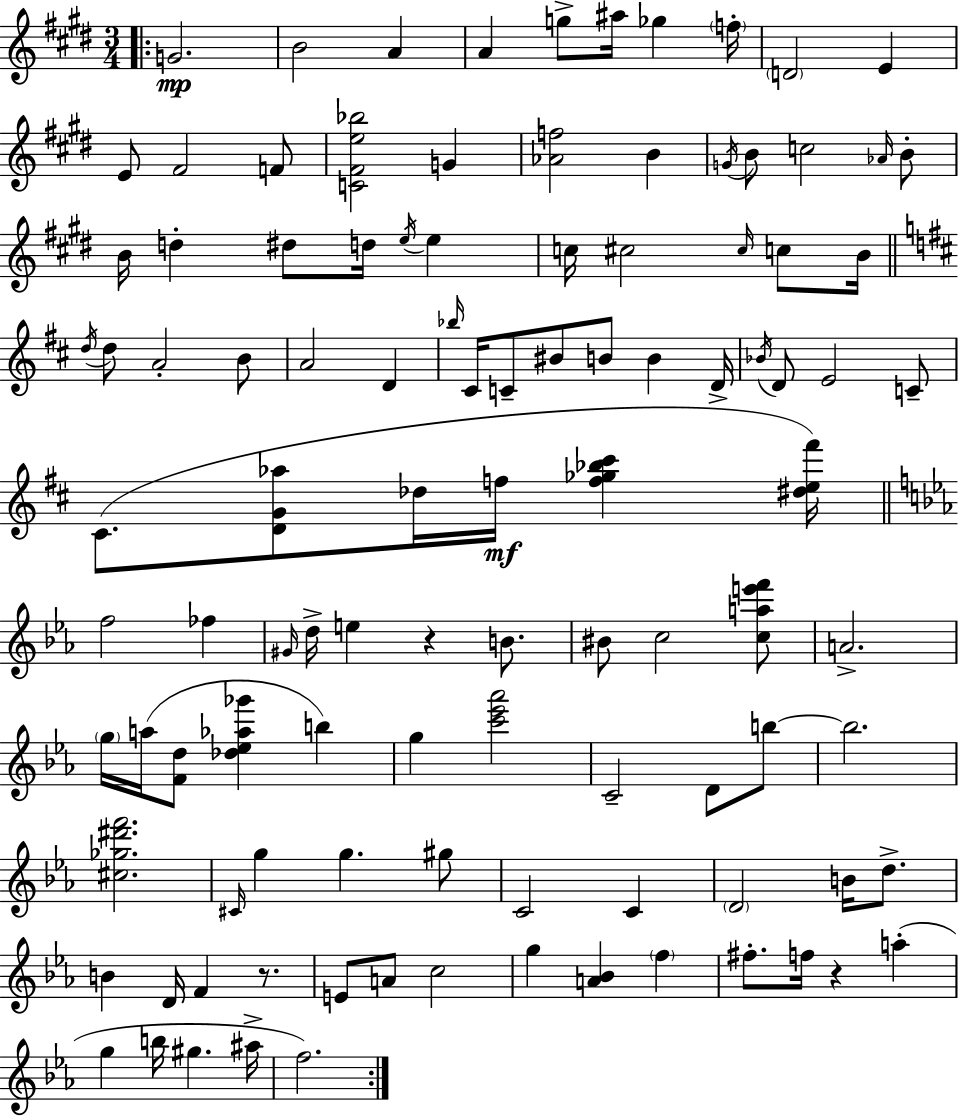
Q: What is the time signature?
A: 3/4